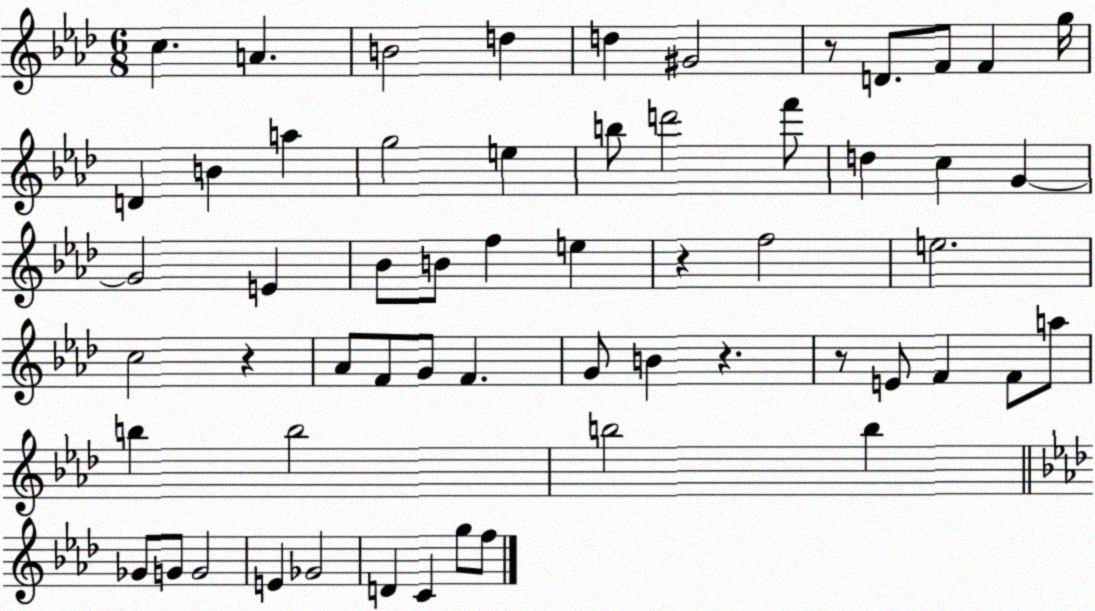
X:1
T:
M:6/8
L:1/8
K:Ab
c3 =A3 | =B4 =d2 | =d2 ^G4 | z =D3/2 F F2 g/2 |
=D2 =B2 =a2 | g4 =e2 | =b =d'4 f' | =d2 c2 G2- |
G4 =E2 | B =B f2 =e2 | z2 f4 | =e6 |
c4 z2 | A F G F3 | G =B2 z3 | z =E F2 F =a |
=b2 =b4 | =b4 =b2 ||
K:Fm
_G =G =G4 | =E2 _G4 | =D2 C2 g f |]